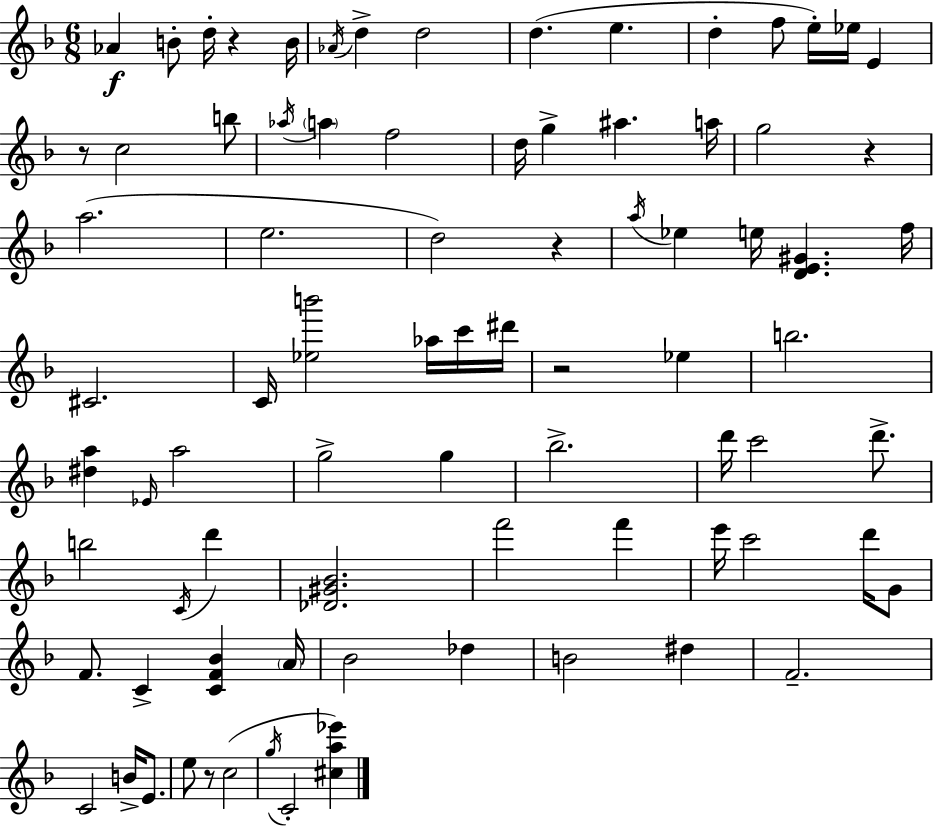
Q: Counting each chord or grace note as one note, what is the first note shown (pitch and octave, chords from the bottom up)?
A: Ab4